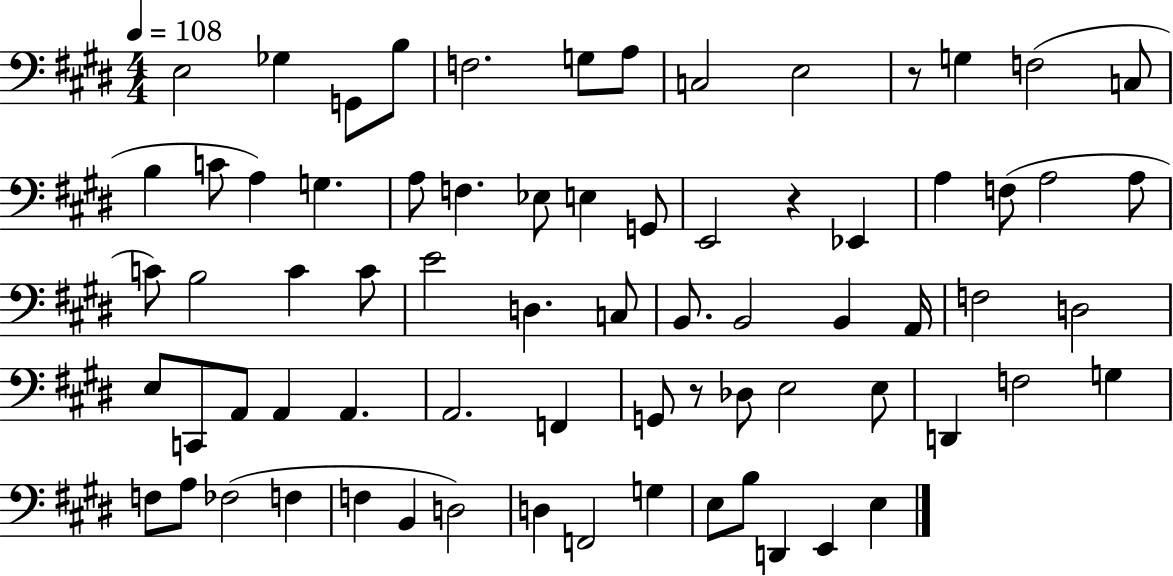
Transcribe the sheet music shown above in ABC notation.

X:1
T:
M:4/4
L:1/8
Q:1/4=108
K:E clef=bass
E,4 _G,2 =G,, B, | =F,6 =G, A, | =C,4 E,4 | z =G,2 (=F,4 =C, |
B,2 =C A,2) =G,3 | A, =F,3 _E, =E,2 =G,, | E,,4 z2 _E,,2 | A,2 (=F, A,4 A, |
=C) B,4 =C2 =C | E4 =D,3 =C, | B,,3/2 B,,4 B,,2 A,,/2 | =F,4 =D,4 |
E, =C,, A,, A,,2 A,,3 | A,,6 =F,,2 | =G,, z _D, E,4 E, | =D,,2 =F,4 =G,2 |
=F, A, (_F,4 =F,2 | =F,2 B,,2 =D,4) | =D,2 =F,,4 =G,2 | E, B, =D,,2 E,,2 E,2 |]